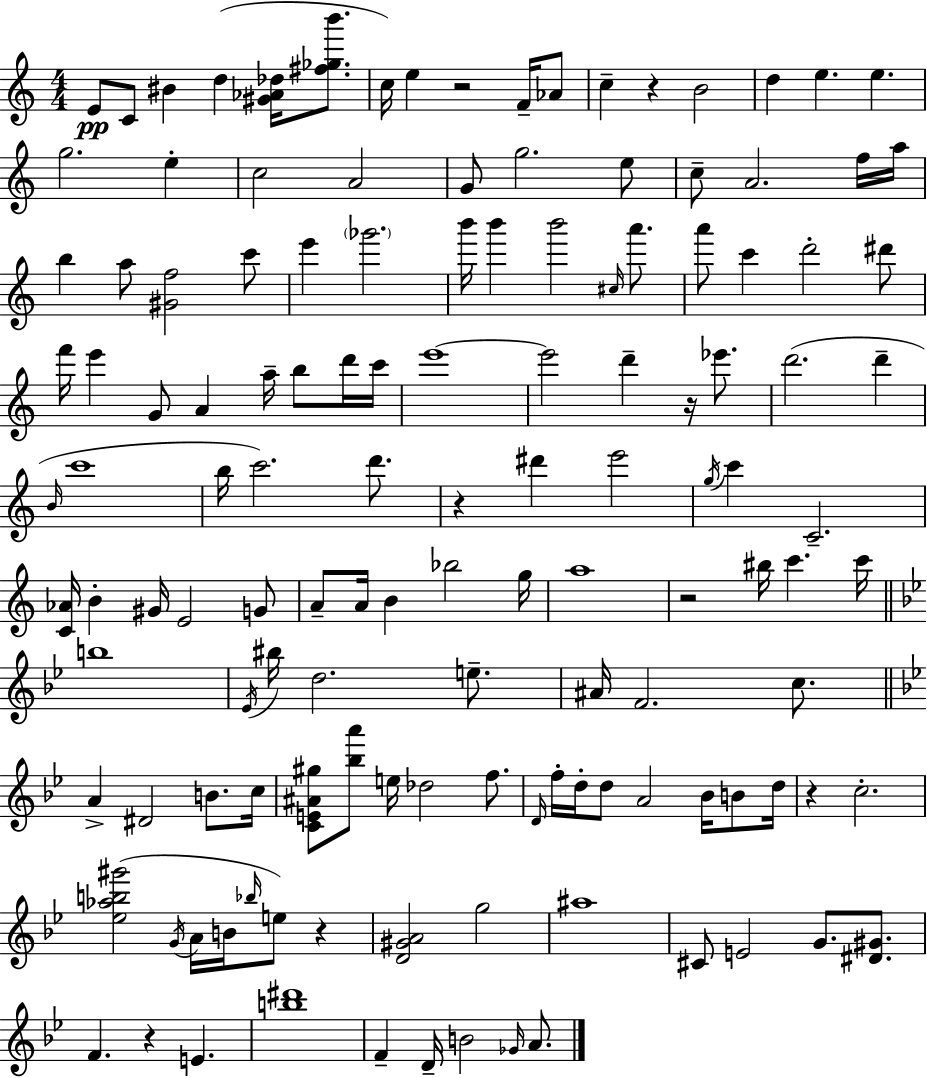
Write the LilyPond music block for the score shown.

{
  \clef treble
  \numericTimeSignature
  \time 4/4
  \key a \minor
  e'8\pp c'8 bis'4 d''4( <gis' aes' des''>16 <fis'' ges'' b'''>8. | c''16) e''4 r2 f'16-- aes'8 | c''4-- r4 b'2 | d''4 e''4. e''4. | \break g''2. e''4-. | c''2 a'2 | g'8 g''2. e''8 | c''8-- a'2. f''16 a''16 | \break b''4 a''8 <gis' f''>2 c'''8 | e'''4 \parenthesize ges'''2. | b'''16 b'''4 b'''2 \grace { cis''16 } a'''8. | a'''8 c'''4 d'''2-. dis'''8 | \break f'''16 e'''4 g'8 a'4 a''16-- b''8 d'''16 c'''16 | e'''1~ | e'''2 d'''4-- r16 ees'''8. | d'''2.( d'''4-- | \break \grace { b'16 } c'''1 | b''16 c'''2.) d'''8. | r4 dis'''4 e'''2 | \acciaccatura { g''16 } c'''4 c'2.-- | \break <c' aes'>16 b'4-. gis'16 e'2 g'8 | a'8-- a'16 b'4 bes''2 g''16 | a''1 | r2 bis''16 c'''4. c'''16 | \break \bar "||" \break \key bes \major b''1 | \acciaccatura { ees'16 } bis''16 d''2. e''8.-- | ais'16 f'2. c''8. | \bar "||" \break \key g \minor a'4-> dis'2 b'8. c''16 | <c' e' ais' gis''>8 <bes'' a'''>8 e''16 des''2 f''8. | \grace { d'16 } f''16-. d''16-. d''8 a'2 bes'16 b'8 d''16 | r4 c''2.-. | \break <ees'' aes'' b'' gis'''>2( \acciaccatura { g'16 } a'16 b'16 \grace { bes''16 } e''8) r4 | <d' gis' a'>2 g''2 | ais''1 | cis'8 e'2 g'8. <dis' gis'>8. | \break f'4. r4 e'4. | <b'' dis'''>1 | f'4-- d'16-- b'2 \grace { ges'16 } a'8. | \bar "|."
}